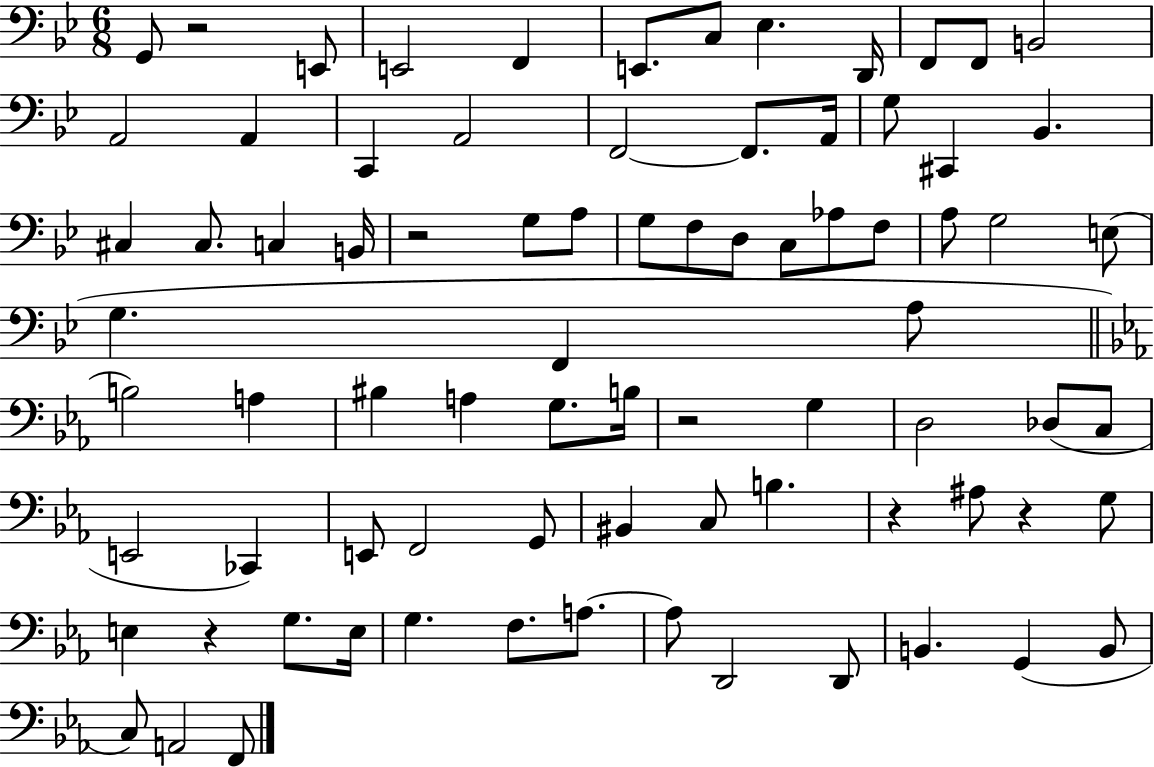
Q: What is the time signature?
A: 6/8